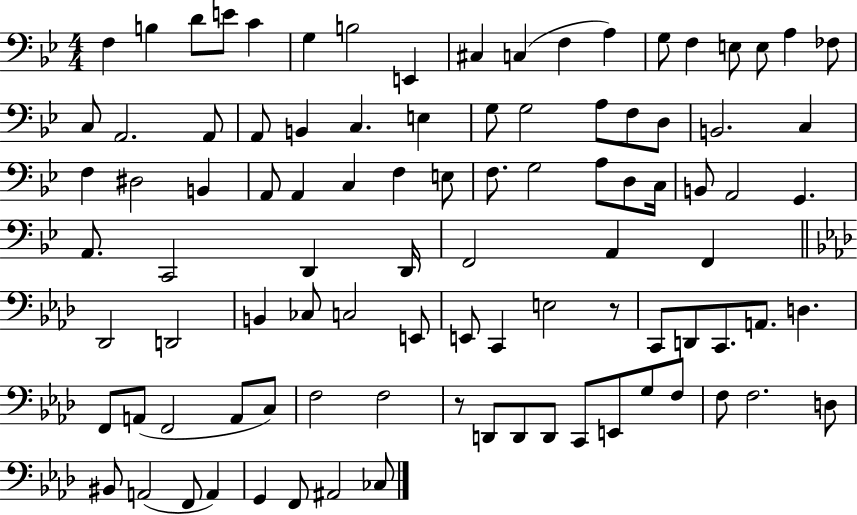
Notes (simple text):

F3/q B3/q D4/e E4/e C4/q G3/q B3/h E2/q C#3/q C3/q F3/q A3/q G3/e F3/q E3/e E3/e A3/q Fb3/e C3/e A2/h. A2/e A2/e B2/q C3/q. E3/q G3/e G3/h A3/e F3/e D3/e B2/h. C3/q F3/q D#3/h B2/q A2/e A2/q C3/q F3/q E3/e F3/e. G3/h A3/e D3/e C3/s B2/e A2/h G2/q. A2/e. C2/h D2/q D2/s F2/h A2/q F2/q Db2/h D2/h B2/q Cb3/e C3/h E2/e E2/e C2/q E3/h R/e C2/e D2/e C2/e. A2/e. D3/q. F2/e A2/e F2/h A2/e C3/e F3/h F3/h R/e D2/e D2/e D2/e C2/e E2/e G3/e F3/e F3/e F3/h. D3/e B#2/e A2/h F2/e A2/q G2/q F2/e A#2/h Cb3/e